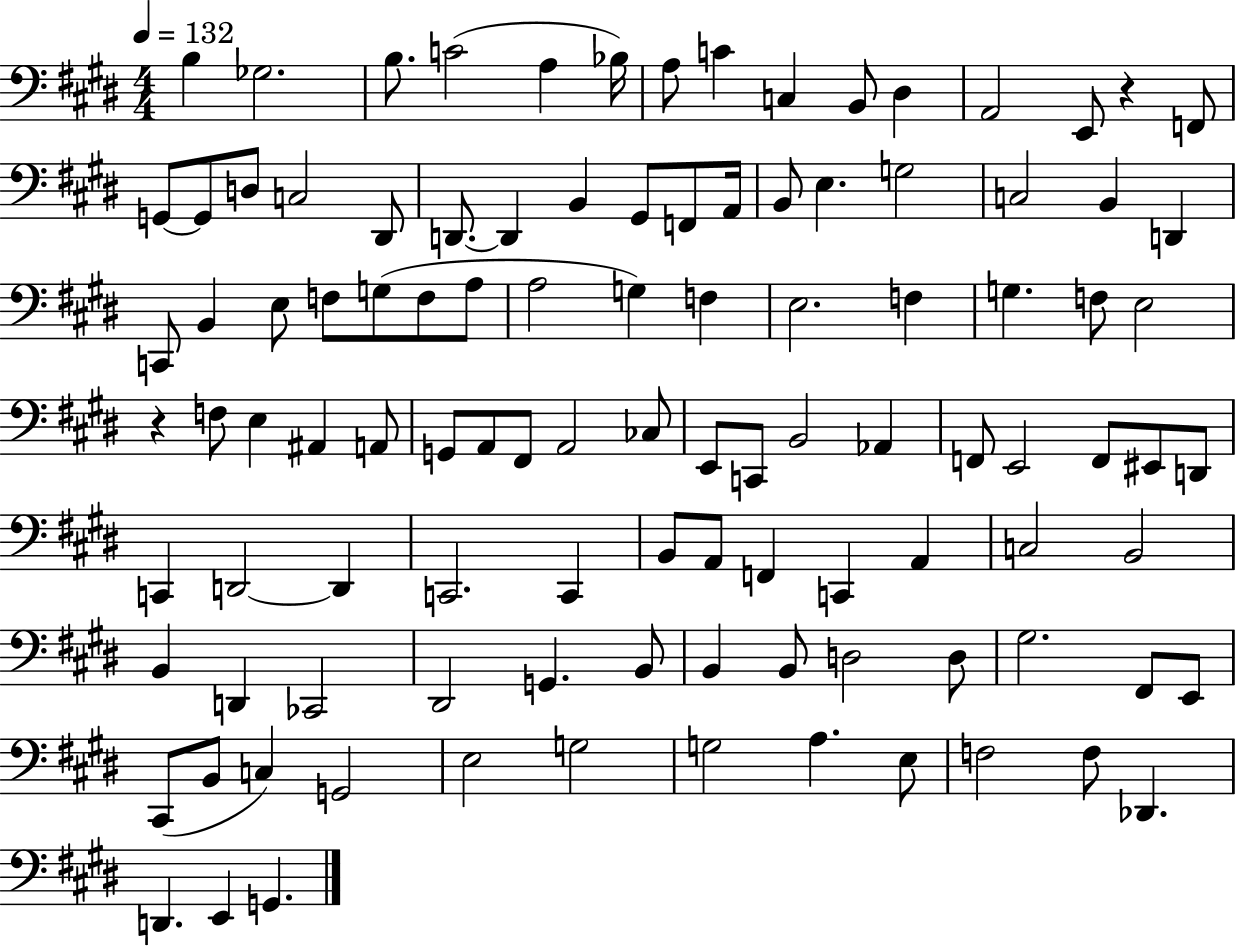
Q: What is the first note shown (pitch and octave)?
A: B3